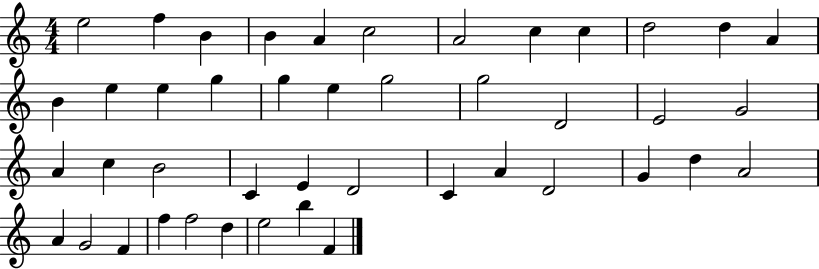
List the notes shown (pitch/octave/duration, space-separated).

E5/h F5/q B4/q B4/q A4/q C5/h A4/h C5/q C5/q D5/h D5/q A4/q B4/q E5/q E5/q G5/q G5/q E5/q G5/h G5/h D4/h E4/h G4/h A4/q C5/q B4/h C4/q E4/q D4/h C4/q A4/q D4/h G4/q D5/q A4/h A4/q G4/h F4/q F5/q F5/h D5/q E5/h B5/q F4/q